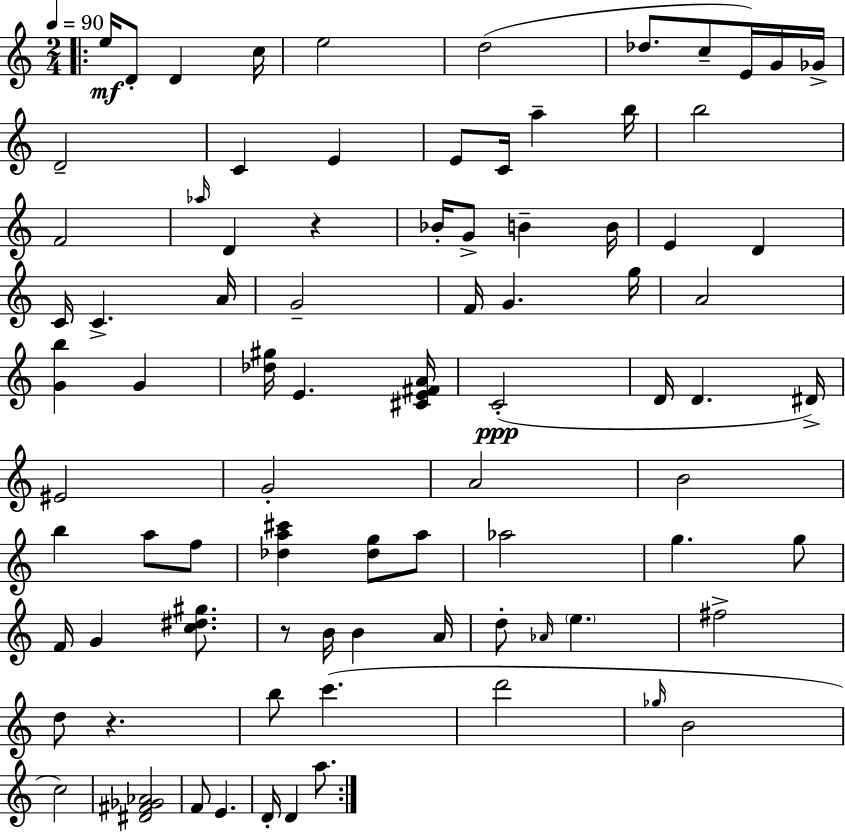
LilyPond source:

{
  \clef treble
  \numericTimeSignature
  \time 2/4
  \key c \major
  \tempo 4 = 90
  \repeat volta 2 { \bar ".|:" e''16\mf d'8-. d'4 c''16 | e''2 | d''2( | des''8. c''8-- e'16) g'16 ges'16-> | \break d'2-- | c'4 e'4 | e'8 c'16 a''4-- b''16 | b''2 | \break f'2 | \grace { aes''16 } d'4 r4 | bes'16-. g'8-> b'4-- b'16 | e'4 d'4 | \break c'16 c'4.-> a'16 | g'2-- | f'16 g'4. g''16 | a'2 | \break <g' b''>4 g'4 | <des'' gis''>16 e'4. <cis' e' fis' a'>16 | c'2-.(\ppp | d'16 d'4. dis'16->) | \break eis'2 | g'2-. | a'2 | b'2 | \break b''4 a''8 f''8 | <des'' a'' cis'''>4 <des'' g''>8 a''8 | aes''2 | g''4. g''8 | \break f'16 g'4 <c'' dis'' gis''>8. | r8 b'16 b'4 a'16 | d''8-. \grace { aes'16 } \parenthesize e''4. | fis''2-> | \break d''8 r4. | b''8 c'''4.( | d'''2 | \grace { ges''16 } b'2 | \break c''2) | <dis' fis' ges' aes'>2 | f'8 e'4. | d'16-. d'4 a''8. | \break }
}